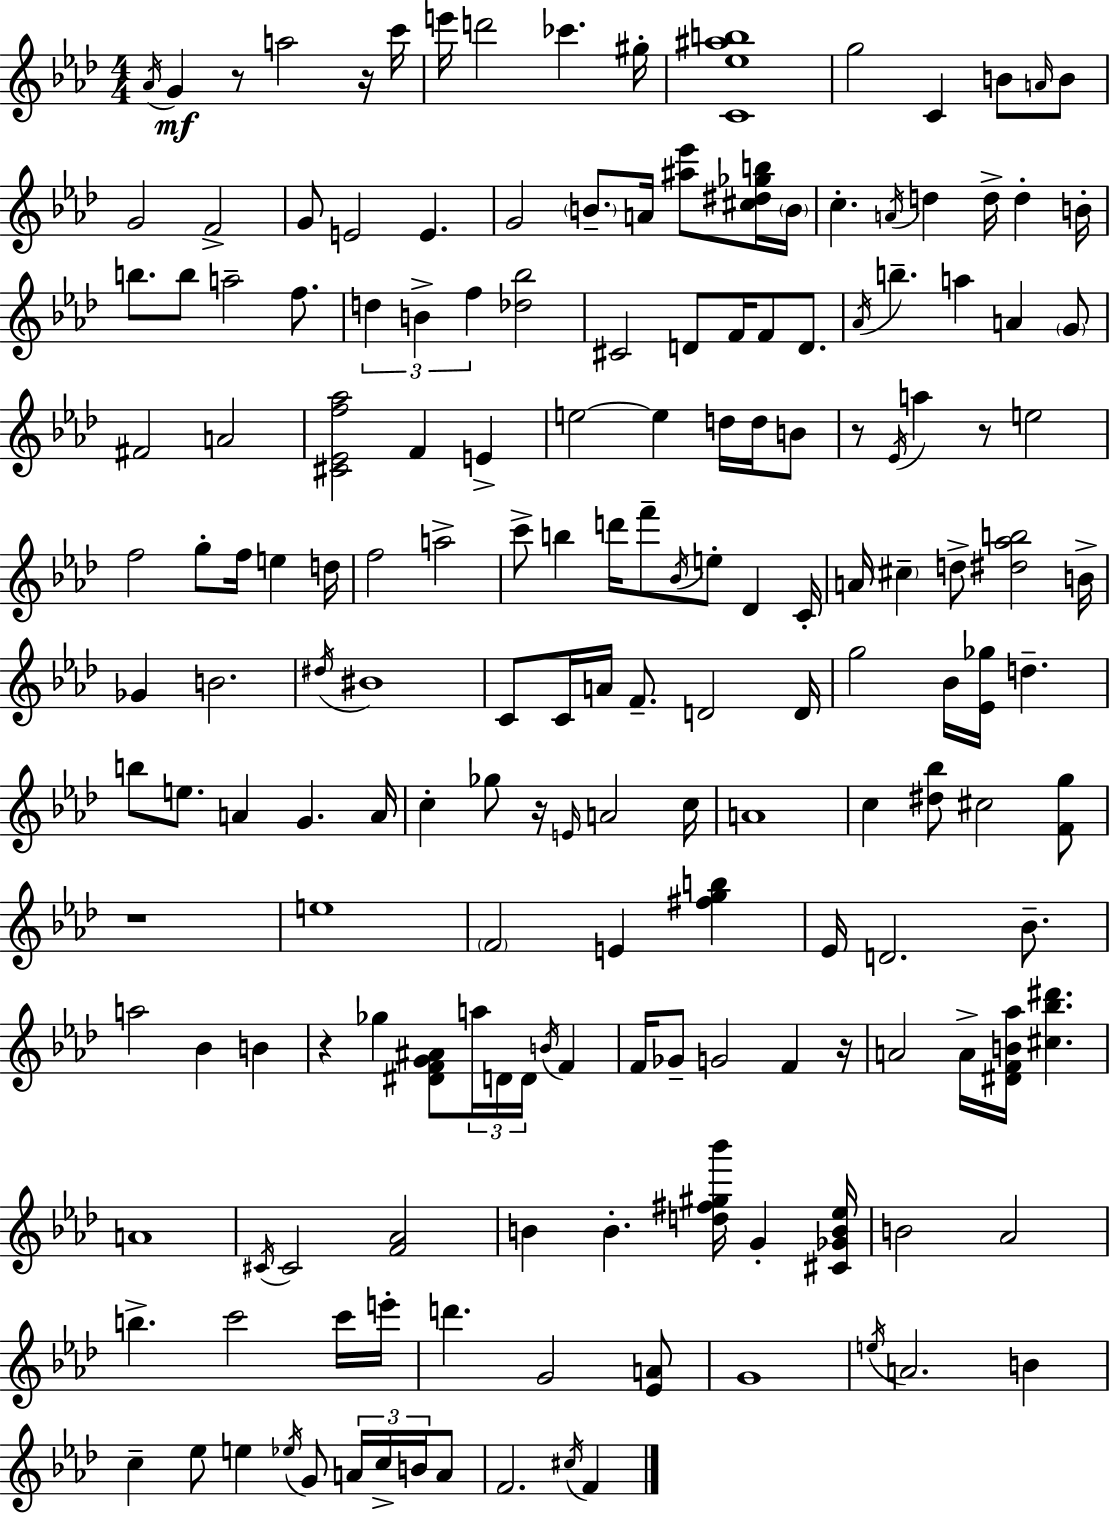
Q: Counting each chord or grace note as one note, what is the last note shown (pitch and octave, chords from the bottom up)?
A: F4